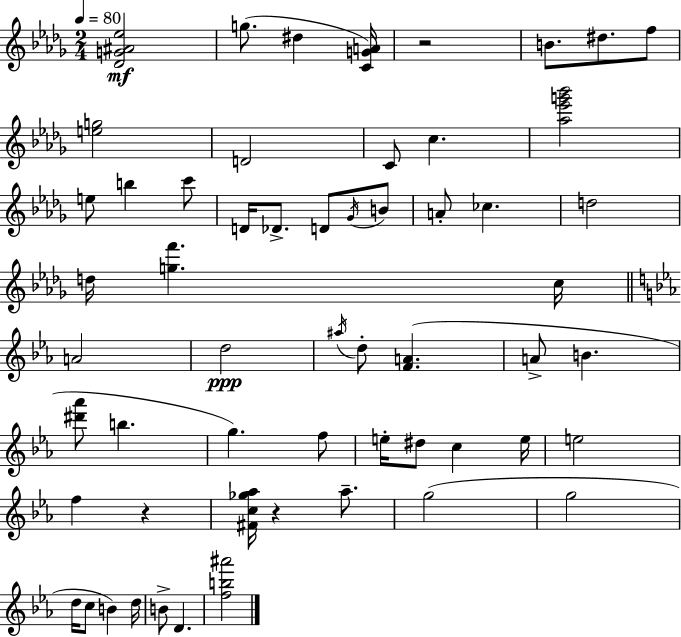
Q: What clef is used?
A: treble